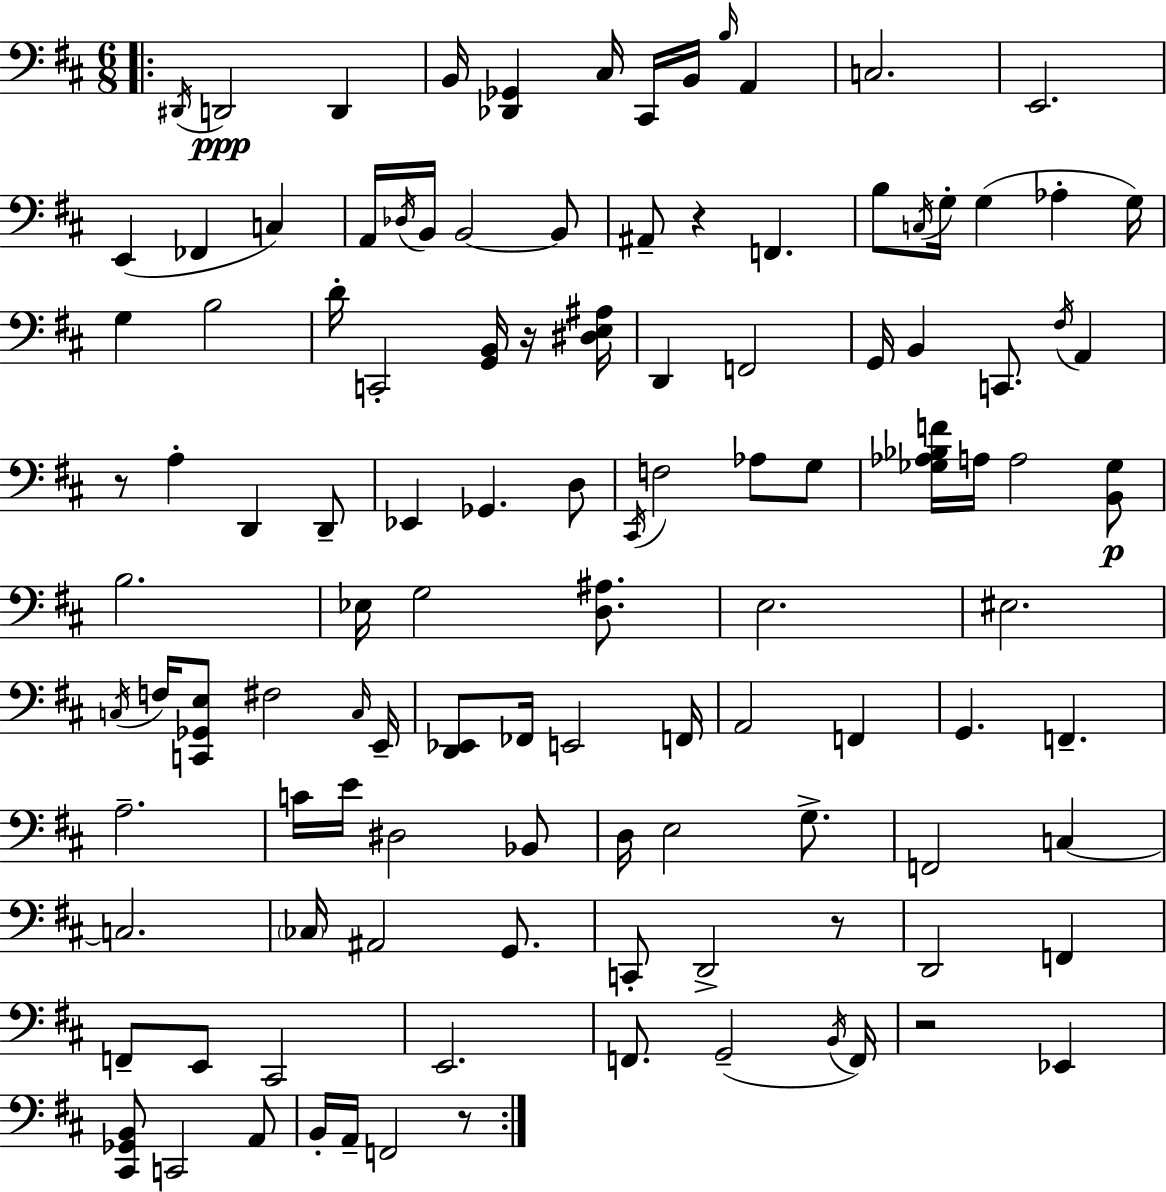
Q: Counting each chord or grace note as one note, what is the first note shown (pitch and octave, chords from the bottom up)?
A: D#2